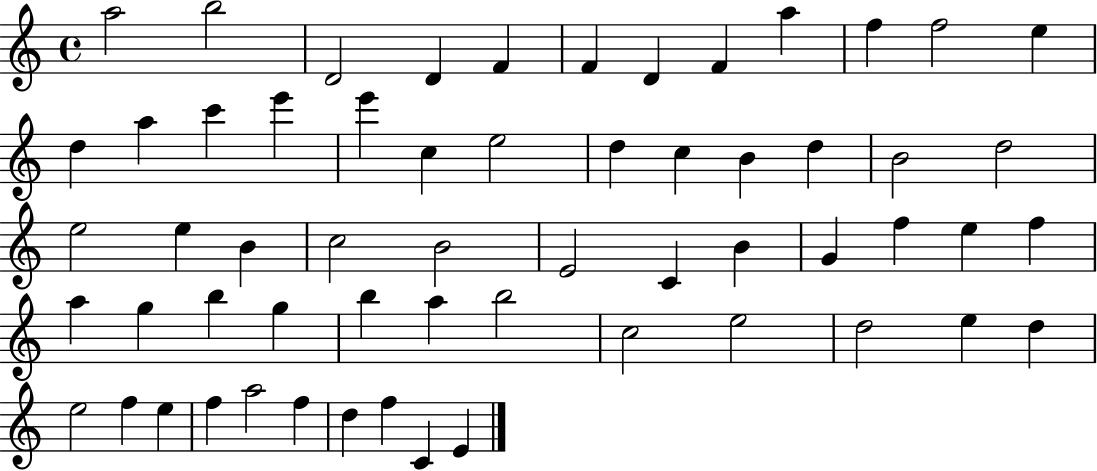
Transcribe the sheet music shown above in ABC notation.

X:1
T:
M:C
L:1/8
K:C
a4 b4 | D4 D2 F2 | F2 D2 F2 a2 | f2 f4 e2 |
d2 a2 c'2 e'2 | e'2 c2 e4 | d2 c2 B2 d2 | B4 d4 |
e4 e2 B2 | c4 B4 | E4 C2 B2 | G2 f2 e2 f2 |
a2 g2 b2 g2 | b2 a2 b4 | c4 e4 | d4 e2 d2 |
e4 f2 e2 | f2 a4 f2 | d2 f2 C2 E2 |]